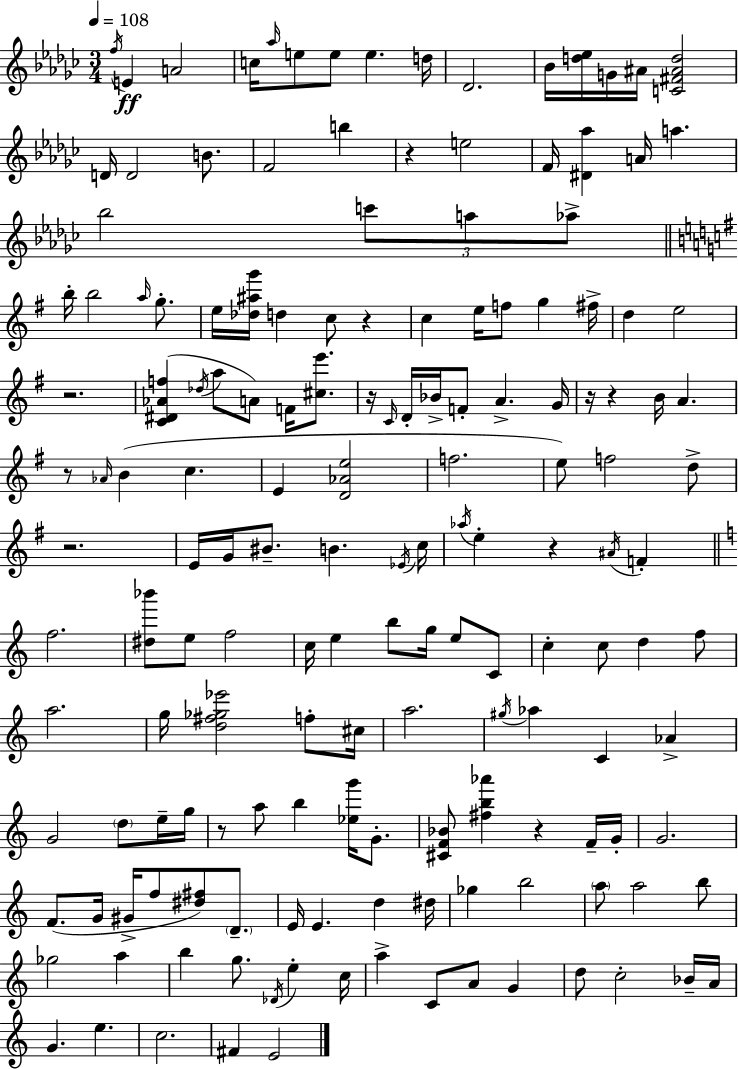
{
  \clef treble
  \numericTimeSignature
  \time 3/4
  \key ees \minor
  \tempo 4 = 108
  \acciaccatura { f''16 }\ff e'4 a'2 | c''16 \grace { aes''16 } e''8 e''8 e''4. d''16 | des'2. | bes'16 <d'' ees''>16 g'16 ais'16 <c' fis' ais' d''>2 | \break d'16 d'2 b'8. | f'2 b''4 | r4 e''2 | f'16 <dis' aes''>4 a'16 a''4. | \break bes''2 \tuplet 3/2 { c'''8 a''8 aes''8-> } | \bar "||" \break \key g \major b''16-. b''2 \grace { a''16 } g''8.-. | e''16 <des'' ais'' g'''>16 d''4 c''8 r4 | c''4 e''16 f''8 g''4 fis''16-> | d''4 e''2 | \break r2. | <c' dis' aes' f''>4( \acciaccatura { des''16 } a''8 a'8) f'16 <cis'' e'''>8. | r16 \grace { c'16 } d'16-. bes'16-> f'8-. a'4.-> g'16 | r16 r4 b'16 a'4. | \break r8 \grace { aes'16 } b'4( c''4. | e'4 <d' aes' e''>2 | f''2. | e''8) f''2 d''8-> | \break r2. | e'16 g'16 bis'8.-- b'4. \acciaccatura { ees'16 } c''16 | \acciaccatura { aes''16 } e''4-. r4 \acciaccatura { ais'16 } f'4-. | \bar "||" \break \key c \major f''2. | <dis'' bes'''>8 e''8 f''2 | c''16 e''4 b''8 g''16 e''8 c'8 | c''4-. c''8 d''4 f''8 | \break a''2. | g''16 <d'' fis'' ges'' ees'''>2 f''8-. cis''16 | a''2. | \acciaccatura { gis''16 } aes''4 c'4 aes'4-> | \break g'2 \parenthesize d''8 e''16-- g''16 | r8 a''8 b''4 <ees'' g'''>16 g'8.-. | <cis' f' bes'>8 <fis'' b'' aes'''>4 r4 f'16-- g'16-. | g'2. | \break f'8.( g'16 gis'16-> f''8 <dis'' fis''>8) \parenthesize d'8.-- | e'16 e'4. d''4 dis''16 | ges''4 b''2 | \parenthesize a''8 a''2 b''8 | \break ges''2 a''4 | b''4 g''8. \acciaccatura { des'16 } e''4-. c''16 | a''4-> c'8 a'8 g'4 | d''8 c''2-. bes'16-- a'16 | \break g'4. e''4. | c''2. | fis'4 e'2 | \bar "|."
}